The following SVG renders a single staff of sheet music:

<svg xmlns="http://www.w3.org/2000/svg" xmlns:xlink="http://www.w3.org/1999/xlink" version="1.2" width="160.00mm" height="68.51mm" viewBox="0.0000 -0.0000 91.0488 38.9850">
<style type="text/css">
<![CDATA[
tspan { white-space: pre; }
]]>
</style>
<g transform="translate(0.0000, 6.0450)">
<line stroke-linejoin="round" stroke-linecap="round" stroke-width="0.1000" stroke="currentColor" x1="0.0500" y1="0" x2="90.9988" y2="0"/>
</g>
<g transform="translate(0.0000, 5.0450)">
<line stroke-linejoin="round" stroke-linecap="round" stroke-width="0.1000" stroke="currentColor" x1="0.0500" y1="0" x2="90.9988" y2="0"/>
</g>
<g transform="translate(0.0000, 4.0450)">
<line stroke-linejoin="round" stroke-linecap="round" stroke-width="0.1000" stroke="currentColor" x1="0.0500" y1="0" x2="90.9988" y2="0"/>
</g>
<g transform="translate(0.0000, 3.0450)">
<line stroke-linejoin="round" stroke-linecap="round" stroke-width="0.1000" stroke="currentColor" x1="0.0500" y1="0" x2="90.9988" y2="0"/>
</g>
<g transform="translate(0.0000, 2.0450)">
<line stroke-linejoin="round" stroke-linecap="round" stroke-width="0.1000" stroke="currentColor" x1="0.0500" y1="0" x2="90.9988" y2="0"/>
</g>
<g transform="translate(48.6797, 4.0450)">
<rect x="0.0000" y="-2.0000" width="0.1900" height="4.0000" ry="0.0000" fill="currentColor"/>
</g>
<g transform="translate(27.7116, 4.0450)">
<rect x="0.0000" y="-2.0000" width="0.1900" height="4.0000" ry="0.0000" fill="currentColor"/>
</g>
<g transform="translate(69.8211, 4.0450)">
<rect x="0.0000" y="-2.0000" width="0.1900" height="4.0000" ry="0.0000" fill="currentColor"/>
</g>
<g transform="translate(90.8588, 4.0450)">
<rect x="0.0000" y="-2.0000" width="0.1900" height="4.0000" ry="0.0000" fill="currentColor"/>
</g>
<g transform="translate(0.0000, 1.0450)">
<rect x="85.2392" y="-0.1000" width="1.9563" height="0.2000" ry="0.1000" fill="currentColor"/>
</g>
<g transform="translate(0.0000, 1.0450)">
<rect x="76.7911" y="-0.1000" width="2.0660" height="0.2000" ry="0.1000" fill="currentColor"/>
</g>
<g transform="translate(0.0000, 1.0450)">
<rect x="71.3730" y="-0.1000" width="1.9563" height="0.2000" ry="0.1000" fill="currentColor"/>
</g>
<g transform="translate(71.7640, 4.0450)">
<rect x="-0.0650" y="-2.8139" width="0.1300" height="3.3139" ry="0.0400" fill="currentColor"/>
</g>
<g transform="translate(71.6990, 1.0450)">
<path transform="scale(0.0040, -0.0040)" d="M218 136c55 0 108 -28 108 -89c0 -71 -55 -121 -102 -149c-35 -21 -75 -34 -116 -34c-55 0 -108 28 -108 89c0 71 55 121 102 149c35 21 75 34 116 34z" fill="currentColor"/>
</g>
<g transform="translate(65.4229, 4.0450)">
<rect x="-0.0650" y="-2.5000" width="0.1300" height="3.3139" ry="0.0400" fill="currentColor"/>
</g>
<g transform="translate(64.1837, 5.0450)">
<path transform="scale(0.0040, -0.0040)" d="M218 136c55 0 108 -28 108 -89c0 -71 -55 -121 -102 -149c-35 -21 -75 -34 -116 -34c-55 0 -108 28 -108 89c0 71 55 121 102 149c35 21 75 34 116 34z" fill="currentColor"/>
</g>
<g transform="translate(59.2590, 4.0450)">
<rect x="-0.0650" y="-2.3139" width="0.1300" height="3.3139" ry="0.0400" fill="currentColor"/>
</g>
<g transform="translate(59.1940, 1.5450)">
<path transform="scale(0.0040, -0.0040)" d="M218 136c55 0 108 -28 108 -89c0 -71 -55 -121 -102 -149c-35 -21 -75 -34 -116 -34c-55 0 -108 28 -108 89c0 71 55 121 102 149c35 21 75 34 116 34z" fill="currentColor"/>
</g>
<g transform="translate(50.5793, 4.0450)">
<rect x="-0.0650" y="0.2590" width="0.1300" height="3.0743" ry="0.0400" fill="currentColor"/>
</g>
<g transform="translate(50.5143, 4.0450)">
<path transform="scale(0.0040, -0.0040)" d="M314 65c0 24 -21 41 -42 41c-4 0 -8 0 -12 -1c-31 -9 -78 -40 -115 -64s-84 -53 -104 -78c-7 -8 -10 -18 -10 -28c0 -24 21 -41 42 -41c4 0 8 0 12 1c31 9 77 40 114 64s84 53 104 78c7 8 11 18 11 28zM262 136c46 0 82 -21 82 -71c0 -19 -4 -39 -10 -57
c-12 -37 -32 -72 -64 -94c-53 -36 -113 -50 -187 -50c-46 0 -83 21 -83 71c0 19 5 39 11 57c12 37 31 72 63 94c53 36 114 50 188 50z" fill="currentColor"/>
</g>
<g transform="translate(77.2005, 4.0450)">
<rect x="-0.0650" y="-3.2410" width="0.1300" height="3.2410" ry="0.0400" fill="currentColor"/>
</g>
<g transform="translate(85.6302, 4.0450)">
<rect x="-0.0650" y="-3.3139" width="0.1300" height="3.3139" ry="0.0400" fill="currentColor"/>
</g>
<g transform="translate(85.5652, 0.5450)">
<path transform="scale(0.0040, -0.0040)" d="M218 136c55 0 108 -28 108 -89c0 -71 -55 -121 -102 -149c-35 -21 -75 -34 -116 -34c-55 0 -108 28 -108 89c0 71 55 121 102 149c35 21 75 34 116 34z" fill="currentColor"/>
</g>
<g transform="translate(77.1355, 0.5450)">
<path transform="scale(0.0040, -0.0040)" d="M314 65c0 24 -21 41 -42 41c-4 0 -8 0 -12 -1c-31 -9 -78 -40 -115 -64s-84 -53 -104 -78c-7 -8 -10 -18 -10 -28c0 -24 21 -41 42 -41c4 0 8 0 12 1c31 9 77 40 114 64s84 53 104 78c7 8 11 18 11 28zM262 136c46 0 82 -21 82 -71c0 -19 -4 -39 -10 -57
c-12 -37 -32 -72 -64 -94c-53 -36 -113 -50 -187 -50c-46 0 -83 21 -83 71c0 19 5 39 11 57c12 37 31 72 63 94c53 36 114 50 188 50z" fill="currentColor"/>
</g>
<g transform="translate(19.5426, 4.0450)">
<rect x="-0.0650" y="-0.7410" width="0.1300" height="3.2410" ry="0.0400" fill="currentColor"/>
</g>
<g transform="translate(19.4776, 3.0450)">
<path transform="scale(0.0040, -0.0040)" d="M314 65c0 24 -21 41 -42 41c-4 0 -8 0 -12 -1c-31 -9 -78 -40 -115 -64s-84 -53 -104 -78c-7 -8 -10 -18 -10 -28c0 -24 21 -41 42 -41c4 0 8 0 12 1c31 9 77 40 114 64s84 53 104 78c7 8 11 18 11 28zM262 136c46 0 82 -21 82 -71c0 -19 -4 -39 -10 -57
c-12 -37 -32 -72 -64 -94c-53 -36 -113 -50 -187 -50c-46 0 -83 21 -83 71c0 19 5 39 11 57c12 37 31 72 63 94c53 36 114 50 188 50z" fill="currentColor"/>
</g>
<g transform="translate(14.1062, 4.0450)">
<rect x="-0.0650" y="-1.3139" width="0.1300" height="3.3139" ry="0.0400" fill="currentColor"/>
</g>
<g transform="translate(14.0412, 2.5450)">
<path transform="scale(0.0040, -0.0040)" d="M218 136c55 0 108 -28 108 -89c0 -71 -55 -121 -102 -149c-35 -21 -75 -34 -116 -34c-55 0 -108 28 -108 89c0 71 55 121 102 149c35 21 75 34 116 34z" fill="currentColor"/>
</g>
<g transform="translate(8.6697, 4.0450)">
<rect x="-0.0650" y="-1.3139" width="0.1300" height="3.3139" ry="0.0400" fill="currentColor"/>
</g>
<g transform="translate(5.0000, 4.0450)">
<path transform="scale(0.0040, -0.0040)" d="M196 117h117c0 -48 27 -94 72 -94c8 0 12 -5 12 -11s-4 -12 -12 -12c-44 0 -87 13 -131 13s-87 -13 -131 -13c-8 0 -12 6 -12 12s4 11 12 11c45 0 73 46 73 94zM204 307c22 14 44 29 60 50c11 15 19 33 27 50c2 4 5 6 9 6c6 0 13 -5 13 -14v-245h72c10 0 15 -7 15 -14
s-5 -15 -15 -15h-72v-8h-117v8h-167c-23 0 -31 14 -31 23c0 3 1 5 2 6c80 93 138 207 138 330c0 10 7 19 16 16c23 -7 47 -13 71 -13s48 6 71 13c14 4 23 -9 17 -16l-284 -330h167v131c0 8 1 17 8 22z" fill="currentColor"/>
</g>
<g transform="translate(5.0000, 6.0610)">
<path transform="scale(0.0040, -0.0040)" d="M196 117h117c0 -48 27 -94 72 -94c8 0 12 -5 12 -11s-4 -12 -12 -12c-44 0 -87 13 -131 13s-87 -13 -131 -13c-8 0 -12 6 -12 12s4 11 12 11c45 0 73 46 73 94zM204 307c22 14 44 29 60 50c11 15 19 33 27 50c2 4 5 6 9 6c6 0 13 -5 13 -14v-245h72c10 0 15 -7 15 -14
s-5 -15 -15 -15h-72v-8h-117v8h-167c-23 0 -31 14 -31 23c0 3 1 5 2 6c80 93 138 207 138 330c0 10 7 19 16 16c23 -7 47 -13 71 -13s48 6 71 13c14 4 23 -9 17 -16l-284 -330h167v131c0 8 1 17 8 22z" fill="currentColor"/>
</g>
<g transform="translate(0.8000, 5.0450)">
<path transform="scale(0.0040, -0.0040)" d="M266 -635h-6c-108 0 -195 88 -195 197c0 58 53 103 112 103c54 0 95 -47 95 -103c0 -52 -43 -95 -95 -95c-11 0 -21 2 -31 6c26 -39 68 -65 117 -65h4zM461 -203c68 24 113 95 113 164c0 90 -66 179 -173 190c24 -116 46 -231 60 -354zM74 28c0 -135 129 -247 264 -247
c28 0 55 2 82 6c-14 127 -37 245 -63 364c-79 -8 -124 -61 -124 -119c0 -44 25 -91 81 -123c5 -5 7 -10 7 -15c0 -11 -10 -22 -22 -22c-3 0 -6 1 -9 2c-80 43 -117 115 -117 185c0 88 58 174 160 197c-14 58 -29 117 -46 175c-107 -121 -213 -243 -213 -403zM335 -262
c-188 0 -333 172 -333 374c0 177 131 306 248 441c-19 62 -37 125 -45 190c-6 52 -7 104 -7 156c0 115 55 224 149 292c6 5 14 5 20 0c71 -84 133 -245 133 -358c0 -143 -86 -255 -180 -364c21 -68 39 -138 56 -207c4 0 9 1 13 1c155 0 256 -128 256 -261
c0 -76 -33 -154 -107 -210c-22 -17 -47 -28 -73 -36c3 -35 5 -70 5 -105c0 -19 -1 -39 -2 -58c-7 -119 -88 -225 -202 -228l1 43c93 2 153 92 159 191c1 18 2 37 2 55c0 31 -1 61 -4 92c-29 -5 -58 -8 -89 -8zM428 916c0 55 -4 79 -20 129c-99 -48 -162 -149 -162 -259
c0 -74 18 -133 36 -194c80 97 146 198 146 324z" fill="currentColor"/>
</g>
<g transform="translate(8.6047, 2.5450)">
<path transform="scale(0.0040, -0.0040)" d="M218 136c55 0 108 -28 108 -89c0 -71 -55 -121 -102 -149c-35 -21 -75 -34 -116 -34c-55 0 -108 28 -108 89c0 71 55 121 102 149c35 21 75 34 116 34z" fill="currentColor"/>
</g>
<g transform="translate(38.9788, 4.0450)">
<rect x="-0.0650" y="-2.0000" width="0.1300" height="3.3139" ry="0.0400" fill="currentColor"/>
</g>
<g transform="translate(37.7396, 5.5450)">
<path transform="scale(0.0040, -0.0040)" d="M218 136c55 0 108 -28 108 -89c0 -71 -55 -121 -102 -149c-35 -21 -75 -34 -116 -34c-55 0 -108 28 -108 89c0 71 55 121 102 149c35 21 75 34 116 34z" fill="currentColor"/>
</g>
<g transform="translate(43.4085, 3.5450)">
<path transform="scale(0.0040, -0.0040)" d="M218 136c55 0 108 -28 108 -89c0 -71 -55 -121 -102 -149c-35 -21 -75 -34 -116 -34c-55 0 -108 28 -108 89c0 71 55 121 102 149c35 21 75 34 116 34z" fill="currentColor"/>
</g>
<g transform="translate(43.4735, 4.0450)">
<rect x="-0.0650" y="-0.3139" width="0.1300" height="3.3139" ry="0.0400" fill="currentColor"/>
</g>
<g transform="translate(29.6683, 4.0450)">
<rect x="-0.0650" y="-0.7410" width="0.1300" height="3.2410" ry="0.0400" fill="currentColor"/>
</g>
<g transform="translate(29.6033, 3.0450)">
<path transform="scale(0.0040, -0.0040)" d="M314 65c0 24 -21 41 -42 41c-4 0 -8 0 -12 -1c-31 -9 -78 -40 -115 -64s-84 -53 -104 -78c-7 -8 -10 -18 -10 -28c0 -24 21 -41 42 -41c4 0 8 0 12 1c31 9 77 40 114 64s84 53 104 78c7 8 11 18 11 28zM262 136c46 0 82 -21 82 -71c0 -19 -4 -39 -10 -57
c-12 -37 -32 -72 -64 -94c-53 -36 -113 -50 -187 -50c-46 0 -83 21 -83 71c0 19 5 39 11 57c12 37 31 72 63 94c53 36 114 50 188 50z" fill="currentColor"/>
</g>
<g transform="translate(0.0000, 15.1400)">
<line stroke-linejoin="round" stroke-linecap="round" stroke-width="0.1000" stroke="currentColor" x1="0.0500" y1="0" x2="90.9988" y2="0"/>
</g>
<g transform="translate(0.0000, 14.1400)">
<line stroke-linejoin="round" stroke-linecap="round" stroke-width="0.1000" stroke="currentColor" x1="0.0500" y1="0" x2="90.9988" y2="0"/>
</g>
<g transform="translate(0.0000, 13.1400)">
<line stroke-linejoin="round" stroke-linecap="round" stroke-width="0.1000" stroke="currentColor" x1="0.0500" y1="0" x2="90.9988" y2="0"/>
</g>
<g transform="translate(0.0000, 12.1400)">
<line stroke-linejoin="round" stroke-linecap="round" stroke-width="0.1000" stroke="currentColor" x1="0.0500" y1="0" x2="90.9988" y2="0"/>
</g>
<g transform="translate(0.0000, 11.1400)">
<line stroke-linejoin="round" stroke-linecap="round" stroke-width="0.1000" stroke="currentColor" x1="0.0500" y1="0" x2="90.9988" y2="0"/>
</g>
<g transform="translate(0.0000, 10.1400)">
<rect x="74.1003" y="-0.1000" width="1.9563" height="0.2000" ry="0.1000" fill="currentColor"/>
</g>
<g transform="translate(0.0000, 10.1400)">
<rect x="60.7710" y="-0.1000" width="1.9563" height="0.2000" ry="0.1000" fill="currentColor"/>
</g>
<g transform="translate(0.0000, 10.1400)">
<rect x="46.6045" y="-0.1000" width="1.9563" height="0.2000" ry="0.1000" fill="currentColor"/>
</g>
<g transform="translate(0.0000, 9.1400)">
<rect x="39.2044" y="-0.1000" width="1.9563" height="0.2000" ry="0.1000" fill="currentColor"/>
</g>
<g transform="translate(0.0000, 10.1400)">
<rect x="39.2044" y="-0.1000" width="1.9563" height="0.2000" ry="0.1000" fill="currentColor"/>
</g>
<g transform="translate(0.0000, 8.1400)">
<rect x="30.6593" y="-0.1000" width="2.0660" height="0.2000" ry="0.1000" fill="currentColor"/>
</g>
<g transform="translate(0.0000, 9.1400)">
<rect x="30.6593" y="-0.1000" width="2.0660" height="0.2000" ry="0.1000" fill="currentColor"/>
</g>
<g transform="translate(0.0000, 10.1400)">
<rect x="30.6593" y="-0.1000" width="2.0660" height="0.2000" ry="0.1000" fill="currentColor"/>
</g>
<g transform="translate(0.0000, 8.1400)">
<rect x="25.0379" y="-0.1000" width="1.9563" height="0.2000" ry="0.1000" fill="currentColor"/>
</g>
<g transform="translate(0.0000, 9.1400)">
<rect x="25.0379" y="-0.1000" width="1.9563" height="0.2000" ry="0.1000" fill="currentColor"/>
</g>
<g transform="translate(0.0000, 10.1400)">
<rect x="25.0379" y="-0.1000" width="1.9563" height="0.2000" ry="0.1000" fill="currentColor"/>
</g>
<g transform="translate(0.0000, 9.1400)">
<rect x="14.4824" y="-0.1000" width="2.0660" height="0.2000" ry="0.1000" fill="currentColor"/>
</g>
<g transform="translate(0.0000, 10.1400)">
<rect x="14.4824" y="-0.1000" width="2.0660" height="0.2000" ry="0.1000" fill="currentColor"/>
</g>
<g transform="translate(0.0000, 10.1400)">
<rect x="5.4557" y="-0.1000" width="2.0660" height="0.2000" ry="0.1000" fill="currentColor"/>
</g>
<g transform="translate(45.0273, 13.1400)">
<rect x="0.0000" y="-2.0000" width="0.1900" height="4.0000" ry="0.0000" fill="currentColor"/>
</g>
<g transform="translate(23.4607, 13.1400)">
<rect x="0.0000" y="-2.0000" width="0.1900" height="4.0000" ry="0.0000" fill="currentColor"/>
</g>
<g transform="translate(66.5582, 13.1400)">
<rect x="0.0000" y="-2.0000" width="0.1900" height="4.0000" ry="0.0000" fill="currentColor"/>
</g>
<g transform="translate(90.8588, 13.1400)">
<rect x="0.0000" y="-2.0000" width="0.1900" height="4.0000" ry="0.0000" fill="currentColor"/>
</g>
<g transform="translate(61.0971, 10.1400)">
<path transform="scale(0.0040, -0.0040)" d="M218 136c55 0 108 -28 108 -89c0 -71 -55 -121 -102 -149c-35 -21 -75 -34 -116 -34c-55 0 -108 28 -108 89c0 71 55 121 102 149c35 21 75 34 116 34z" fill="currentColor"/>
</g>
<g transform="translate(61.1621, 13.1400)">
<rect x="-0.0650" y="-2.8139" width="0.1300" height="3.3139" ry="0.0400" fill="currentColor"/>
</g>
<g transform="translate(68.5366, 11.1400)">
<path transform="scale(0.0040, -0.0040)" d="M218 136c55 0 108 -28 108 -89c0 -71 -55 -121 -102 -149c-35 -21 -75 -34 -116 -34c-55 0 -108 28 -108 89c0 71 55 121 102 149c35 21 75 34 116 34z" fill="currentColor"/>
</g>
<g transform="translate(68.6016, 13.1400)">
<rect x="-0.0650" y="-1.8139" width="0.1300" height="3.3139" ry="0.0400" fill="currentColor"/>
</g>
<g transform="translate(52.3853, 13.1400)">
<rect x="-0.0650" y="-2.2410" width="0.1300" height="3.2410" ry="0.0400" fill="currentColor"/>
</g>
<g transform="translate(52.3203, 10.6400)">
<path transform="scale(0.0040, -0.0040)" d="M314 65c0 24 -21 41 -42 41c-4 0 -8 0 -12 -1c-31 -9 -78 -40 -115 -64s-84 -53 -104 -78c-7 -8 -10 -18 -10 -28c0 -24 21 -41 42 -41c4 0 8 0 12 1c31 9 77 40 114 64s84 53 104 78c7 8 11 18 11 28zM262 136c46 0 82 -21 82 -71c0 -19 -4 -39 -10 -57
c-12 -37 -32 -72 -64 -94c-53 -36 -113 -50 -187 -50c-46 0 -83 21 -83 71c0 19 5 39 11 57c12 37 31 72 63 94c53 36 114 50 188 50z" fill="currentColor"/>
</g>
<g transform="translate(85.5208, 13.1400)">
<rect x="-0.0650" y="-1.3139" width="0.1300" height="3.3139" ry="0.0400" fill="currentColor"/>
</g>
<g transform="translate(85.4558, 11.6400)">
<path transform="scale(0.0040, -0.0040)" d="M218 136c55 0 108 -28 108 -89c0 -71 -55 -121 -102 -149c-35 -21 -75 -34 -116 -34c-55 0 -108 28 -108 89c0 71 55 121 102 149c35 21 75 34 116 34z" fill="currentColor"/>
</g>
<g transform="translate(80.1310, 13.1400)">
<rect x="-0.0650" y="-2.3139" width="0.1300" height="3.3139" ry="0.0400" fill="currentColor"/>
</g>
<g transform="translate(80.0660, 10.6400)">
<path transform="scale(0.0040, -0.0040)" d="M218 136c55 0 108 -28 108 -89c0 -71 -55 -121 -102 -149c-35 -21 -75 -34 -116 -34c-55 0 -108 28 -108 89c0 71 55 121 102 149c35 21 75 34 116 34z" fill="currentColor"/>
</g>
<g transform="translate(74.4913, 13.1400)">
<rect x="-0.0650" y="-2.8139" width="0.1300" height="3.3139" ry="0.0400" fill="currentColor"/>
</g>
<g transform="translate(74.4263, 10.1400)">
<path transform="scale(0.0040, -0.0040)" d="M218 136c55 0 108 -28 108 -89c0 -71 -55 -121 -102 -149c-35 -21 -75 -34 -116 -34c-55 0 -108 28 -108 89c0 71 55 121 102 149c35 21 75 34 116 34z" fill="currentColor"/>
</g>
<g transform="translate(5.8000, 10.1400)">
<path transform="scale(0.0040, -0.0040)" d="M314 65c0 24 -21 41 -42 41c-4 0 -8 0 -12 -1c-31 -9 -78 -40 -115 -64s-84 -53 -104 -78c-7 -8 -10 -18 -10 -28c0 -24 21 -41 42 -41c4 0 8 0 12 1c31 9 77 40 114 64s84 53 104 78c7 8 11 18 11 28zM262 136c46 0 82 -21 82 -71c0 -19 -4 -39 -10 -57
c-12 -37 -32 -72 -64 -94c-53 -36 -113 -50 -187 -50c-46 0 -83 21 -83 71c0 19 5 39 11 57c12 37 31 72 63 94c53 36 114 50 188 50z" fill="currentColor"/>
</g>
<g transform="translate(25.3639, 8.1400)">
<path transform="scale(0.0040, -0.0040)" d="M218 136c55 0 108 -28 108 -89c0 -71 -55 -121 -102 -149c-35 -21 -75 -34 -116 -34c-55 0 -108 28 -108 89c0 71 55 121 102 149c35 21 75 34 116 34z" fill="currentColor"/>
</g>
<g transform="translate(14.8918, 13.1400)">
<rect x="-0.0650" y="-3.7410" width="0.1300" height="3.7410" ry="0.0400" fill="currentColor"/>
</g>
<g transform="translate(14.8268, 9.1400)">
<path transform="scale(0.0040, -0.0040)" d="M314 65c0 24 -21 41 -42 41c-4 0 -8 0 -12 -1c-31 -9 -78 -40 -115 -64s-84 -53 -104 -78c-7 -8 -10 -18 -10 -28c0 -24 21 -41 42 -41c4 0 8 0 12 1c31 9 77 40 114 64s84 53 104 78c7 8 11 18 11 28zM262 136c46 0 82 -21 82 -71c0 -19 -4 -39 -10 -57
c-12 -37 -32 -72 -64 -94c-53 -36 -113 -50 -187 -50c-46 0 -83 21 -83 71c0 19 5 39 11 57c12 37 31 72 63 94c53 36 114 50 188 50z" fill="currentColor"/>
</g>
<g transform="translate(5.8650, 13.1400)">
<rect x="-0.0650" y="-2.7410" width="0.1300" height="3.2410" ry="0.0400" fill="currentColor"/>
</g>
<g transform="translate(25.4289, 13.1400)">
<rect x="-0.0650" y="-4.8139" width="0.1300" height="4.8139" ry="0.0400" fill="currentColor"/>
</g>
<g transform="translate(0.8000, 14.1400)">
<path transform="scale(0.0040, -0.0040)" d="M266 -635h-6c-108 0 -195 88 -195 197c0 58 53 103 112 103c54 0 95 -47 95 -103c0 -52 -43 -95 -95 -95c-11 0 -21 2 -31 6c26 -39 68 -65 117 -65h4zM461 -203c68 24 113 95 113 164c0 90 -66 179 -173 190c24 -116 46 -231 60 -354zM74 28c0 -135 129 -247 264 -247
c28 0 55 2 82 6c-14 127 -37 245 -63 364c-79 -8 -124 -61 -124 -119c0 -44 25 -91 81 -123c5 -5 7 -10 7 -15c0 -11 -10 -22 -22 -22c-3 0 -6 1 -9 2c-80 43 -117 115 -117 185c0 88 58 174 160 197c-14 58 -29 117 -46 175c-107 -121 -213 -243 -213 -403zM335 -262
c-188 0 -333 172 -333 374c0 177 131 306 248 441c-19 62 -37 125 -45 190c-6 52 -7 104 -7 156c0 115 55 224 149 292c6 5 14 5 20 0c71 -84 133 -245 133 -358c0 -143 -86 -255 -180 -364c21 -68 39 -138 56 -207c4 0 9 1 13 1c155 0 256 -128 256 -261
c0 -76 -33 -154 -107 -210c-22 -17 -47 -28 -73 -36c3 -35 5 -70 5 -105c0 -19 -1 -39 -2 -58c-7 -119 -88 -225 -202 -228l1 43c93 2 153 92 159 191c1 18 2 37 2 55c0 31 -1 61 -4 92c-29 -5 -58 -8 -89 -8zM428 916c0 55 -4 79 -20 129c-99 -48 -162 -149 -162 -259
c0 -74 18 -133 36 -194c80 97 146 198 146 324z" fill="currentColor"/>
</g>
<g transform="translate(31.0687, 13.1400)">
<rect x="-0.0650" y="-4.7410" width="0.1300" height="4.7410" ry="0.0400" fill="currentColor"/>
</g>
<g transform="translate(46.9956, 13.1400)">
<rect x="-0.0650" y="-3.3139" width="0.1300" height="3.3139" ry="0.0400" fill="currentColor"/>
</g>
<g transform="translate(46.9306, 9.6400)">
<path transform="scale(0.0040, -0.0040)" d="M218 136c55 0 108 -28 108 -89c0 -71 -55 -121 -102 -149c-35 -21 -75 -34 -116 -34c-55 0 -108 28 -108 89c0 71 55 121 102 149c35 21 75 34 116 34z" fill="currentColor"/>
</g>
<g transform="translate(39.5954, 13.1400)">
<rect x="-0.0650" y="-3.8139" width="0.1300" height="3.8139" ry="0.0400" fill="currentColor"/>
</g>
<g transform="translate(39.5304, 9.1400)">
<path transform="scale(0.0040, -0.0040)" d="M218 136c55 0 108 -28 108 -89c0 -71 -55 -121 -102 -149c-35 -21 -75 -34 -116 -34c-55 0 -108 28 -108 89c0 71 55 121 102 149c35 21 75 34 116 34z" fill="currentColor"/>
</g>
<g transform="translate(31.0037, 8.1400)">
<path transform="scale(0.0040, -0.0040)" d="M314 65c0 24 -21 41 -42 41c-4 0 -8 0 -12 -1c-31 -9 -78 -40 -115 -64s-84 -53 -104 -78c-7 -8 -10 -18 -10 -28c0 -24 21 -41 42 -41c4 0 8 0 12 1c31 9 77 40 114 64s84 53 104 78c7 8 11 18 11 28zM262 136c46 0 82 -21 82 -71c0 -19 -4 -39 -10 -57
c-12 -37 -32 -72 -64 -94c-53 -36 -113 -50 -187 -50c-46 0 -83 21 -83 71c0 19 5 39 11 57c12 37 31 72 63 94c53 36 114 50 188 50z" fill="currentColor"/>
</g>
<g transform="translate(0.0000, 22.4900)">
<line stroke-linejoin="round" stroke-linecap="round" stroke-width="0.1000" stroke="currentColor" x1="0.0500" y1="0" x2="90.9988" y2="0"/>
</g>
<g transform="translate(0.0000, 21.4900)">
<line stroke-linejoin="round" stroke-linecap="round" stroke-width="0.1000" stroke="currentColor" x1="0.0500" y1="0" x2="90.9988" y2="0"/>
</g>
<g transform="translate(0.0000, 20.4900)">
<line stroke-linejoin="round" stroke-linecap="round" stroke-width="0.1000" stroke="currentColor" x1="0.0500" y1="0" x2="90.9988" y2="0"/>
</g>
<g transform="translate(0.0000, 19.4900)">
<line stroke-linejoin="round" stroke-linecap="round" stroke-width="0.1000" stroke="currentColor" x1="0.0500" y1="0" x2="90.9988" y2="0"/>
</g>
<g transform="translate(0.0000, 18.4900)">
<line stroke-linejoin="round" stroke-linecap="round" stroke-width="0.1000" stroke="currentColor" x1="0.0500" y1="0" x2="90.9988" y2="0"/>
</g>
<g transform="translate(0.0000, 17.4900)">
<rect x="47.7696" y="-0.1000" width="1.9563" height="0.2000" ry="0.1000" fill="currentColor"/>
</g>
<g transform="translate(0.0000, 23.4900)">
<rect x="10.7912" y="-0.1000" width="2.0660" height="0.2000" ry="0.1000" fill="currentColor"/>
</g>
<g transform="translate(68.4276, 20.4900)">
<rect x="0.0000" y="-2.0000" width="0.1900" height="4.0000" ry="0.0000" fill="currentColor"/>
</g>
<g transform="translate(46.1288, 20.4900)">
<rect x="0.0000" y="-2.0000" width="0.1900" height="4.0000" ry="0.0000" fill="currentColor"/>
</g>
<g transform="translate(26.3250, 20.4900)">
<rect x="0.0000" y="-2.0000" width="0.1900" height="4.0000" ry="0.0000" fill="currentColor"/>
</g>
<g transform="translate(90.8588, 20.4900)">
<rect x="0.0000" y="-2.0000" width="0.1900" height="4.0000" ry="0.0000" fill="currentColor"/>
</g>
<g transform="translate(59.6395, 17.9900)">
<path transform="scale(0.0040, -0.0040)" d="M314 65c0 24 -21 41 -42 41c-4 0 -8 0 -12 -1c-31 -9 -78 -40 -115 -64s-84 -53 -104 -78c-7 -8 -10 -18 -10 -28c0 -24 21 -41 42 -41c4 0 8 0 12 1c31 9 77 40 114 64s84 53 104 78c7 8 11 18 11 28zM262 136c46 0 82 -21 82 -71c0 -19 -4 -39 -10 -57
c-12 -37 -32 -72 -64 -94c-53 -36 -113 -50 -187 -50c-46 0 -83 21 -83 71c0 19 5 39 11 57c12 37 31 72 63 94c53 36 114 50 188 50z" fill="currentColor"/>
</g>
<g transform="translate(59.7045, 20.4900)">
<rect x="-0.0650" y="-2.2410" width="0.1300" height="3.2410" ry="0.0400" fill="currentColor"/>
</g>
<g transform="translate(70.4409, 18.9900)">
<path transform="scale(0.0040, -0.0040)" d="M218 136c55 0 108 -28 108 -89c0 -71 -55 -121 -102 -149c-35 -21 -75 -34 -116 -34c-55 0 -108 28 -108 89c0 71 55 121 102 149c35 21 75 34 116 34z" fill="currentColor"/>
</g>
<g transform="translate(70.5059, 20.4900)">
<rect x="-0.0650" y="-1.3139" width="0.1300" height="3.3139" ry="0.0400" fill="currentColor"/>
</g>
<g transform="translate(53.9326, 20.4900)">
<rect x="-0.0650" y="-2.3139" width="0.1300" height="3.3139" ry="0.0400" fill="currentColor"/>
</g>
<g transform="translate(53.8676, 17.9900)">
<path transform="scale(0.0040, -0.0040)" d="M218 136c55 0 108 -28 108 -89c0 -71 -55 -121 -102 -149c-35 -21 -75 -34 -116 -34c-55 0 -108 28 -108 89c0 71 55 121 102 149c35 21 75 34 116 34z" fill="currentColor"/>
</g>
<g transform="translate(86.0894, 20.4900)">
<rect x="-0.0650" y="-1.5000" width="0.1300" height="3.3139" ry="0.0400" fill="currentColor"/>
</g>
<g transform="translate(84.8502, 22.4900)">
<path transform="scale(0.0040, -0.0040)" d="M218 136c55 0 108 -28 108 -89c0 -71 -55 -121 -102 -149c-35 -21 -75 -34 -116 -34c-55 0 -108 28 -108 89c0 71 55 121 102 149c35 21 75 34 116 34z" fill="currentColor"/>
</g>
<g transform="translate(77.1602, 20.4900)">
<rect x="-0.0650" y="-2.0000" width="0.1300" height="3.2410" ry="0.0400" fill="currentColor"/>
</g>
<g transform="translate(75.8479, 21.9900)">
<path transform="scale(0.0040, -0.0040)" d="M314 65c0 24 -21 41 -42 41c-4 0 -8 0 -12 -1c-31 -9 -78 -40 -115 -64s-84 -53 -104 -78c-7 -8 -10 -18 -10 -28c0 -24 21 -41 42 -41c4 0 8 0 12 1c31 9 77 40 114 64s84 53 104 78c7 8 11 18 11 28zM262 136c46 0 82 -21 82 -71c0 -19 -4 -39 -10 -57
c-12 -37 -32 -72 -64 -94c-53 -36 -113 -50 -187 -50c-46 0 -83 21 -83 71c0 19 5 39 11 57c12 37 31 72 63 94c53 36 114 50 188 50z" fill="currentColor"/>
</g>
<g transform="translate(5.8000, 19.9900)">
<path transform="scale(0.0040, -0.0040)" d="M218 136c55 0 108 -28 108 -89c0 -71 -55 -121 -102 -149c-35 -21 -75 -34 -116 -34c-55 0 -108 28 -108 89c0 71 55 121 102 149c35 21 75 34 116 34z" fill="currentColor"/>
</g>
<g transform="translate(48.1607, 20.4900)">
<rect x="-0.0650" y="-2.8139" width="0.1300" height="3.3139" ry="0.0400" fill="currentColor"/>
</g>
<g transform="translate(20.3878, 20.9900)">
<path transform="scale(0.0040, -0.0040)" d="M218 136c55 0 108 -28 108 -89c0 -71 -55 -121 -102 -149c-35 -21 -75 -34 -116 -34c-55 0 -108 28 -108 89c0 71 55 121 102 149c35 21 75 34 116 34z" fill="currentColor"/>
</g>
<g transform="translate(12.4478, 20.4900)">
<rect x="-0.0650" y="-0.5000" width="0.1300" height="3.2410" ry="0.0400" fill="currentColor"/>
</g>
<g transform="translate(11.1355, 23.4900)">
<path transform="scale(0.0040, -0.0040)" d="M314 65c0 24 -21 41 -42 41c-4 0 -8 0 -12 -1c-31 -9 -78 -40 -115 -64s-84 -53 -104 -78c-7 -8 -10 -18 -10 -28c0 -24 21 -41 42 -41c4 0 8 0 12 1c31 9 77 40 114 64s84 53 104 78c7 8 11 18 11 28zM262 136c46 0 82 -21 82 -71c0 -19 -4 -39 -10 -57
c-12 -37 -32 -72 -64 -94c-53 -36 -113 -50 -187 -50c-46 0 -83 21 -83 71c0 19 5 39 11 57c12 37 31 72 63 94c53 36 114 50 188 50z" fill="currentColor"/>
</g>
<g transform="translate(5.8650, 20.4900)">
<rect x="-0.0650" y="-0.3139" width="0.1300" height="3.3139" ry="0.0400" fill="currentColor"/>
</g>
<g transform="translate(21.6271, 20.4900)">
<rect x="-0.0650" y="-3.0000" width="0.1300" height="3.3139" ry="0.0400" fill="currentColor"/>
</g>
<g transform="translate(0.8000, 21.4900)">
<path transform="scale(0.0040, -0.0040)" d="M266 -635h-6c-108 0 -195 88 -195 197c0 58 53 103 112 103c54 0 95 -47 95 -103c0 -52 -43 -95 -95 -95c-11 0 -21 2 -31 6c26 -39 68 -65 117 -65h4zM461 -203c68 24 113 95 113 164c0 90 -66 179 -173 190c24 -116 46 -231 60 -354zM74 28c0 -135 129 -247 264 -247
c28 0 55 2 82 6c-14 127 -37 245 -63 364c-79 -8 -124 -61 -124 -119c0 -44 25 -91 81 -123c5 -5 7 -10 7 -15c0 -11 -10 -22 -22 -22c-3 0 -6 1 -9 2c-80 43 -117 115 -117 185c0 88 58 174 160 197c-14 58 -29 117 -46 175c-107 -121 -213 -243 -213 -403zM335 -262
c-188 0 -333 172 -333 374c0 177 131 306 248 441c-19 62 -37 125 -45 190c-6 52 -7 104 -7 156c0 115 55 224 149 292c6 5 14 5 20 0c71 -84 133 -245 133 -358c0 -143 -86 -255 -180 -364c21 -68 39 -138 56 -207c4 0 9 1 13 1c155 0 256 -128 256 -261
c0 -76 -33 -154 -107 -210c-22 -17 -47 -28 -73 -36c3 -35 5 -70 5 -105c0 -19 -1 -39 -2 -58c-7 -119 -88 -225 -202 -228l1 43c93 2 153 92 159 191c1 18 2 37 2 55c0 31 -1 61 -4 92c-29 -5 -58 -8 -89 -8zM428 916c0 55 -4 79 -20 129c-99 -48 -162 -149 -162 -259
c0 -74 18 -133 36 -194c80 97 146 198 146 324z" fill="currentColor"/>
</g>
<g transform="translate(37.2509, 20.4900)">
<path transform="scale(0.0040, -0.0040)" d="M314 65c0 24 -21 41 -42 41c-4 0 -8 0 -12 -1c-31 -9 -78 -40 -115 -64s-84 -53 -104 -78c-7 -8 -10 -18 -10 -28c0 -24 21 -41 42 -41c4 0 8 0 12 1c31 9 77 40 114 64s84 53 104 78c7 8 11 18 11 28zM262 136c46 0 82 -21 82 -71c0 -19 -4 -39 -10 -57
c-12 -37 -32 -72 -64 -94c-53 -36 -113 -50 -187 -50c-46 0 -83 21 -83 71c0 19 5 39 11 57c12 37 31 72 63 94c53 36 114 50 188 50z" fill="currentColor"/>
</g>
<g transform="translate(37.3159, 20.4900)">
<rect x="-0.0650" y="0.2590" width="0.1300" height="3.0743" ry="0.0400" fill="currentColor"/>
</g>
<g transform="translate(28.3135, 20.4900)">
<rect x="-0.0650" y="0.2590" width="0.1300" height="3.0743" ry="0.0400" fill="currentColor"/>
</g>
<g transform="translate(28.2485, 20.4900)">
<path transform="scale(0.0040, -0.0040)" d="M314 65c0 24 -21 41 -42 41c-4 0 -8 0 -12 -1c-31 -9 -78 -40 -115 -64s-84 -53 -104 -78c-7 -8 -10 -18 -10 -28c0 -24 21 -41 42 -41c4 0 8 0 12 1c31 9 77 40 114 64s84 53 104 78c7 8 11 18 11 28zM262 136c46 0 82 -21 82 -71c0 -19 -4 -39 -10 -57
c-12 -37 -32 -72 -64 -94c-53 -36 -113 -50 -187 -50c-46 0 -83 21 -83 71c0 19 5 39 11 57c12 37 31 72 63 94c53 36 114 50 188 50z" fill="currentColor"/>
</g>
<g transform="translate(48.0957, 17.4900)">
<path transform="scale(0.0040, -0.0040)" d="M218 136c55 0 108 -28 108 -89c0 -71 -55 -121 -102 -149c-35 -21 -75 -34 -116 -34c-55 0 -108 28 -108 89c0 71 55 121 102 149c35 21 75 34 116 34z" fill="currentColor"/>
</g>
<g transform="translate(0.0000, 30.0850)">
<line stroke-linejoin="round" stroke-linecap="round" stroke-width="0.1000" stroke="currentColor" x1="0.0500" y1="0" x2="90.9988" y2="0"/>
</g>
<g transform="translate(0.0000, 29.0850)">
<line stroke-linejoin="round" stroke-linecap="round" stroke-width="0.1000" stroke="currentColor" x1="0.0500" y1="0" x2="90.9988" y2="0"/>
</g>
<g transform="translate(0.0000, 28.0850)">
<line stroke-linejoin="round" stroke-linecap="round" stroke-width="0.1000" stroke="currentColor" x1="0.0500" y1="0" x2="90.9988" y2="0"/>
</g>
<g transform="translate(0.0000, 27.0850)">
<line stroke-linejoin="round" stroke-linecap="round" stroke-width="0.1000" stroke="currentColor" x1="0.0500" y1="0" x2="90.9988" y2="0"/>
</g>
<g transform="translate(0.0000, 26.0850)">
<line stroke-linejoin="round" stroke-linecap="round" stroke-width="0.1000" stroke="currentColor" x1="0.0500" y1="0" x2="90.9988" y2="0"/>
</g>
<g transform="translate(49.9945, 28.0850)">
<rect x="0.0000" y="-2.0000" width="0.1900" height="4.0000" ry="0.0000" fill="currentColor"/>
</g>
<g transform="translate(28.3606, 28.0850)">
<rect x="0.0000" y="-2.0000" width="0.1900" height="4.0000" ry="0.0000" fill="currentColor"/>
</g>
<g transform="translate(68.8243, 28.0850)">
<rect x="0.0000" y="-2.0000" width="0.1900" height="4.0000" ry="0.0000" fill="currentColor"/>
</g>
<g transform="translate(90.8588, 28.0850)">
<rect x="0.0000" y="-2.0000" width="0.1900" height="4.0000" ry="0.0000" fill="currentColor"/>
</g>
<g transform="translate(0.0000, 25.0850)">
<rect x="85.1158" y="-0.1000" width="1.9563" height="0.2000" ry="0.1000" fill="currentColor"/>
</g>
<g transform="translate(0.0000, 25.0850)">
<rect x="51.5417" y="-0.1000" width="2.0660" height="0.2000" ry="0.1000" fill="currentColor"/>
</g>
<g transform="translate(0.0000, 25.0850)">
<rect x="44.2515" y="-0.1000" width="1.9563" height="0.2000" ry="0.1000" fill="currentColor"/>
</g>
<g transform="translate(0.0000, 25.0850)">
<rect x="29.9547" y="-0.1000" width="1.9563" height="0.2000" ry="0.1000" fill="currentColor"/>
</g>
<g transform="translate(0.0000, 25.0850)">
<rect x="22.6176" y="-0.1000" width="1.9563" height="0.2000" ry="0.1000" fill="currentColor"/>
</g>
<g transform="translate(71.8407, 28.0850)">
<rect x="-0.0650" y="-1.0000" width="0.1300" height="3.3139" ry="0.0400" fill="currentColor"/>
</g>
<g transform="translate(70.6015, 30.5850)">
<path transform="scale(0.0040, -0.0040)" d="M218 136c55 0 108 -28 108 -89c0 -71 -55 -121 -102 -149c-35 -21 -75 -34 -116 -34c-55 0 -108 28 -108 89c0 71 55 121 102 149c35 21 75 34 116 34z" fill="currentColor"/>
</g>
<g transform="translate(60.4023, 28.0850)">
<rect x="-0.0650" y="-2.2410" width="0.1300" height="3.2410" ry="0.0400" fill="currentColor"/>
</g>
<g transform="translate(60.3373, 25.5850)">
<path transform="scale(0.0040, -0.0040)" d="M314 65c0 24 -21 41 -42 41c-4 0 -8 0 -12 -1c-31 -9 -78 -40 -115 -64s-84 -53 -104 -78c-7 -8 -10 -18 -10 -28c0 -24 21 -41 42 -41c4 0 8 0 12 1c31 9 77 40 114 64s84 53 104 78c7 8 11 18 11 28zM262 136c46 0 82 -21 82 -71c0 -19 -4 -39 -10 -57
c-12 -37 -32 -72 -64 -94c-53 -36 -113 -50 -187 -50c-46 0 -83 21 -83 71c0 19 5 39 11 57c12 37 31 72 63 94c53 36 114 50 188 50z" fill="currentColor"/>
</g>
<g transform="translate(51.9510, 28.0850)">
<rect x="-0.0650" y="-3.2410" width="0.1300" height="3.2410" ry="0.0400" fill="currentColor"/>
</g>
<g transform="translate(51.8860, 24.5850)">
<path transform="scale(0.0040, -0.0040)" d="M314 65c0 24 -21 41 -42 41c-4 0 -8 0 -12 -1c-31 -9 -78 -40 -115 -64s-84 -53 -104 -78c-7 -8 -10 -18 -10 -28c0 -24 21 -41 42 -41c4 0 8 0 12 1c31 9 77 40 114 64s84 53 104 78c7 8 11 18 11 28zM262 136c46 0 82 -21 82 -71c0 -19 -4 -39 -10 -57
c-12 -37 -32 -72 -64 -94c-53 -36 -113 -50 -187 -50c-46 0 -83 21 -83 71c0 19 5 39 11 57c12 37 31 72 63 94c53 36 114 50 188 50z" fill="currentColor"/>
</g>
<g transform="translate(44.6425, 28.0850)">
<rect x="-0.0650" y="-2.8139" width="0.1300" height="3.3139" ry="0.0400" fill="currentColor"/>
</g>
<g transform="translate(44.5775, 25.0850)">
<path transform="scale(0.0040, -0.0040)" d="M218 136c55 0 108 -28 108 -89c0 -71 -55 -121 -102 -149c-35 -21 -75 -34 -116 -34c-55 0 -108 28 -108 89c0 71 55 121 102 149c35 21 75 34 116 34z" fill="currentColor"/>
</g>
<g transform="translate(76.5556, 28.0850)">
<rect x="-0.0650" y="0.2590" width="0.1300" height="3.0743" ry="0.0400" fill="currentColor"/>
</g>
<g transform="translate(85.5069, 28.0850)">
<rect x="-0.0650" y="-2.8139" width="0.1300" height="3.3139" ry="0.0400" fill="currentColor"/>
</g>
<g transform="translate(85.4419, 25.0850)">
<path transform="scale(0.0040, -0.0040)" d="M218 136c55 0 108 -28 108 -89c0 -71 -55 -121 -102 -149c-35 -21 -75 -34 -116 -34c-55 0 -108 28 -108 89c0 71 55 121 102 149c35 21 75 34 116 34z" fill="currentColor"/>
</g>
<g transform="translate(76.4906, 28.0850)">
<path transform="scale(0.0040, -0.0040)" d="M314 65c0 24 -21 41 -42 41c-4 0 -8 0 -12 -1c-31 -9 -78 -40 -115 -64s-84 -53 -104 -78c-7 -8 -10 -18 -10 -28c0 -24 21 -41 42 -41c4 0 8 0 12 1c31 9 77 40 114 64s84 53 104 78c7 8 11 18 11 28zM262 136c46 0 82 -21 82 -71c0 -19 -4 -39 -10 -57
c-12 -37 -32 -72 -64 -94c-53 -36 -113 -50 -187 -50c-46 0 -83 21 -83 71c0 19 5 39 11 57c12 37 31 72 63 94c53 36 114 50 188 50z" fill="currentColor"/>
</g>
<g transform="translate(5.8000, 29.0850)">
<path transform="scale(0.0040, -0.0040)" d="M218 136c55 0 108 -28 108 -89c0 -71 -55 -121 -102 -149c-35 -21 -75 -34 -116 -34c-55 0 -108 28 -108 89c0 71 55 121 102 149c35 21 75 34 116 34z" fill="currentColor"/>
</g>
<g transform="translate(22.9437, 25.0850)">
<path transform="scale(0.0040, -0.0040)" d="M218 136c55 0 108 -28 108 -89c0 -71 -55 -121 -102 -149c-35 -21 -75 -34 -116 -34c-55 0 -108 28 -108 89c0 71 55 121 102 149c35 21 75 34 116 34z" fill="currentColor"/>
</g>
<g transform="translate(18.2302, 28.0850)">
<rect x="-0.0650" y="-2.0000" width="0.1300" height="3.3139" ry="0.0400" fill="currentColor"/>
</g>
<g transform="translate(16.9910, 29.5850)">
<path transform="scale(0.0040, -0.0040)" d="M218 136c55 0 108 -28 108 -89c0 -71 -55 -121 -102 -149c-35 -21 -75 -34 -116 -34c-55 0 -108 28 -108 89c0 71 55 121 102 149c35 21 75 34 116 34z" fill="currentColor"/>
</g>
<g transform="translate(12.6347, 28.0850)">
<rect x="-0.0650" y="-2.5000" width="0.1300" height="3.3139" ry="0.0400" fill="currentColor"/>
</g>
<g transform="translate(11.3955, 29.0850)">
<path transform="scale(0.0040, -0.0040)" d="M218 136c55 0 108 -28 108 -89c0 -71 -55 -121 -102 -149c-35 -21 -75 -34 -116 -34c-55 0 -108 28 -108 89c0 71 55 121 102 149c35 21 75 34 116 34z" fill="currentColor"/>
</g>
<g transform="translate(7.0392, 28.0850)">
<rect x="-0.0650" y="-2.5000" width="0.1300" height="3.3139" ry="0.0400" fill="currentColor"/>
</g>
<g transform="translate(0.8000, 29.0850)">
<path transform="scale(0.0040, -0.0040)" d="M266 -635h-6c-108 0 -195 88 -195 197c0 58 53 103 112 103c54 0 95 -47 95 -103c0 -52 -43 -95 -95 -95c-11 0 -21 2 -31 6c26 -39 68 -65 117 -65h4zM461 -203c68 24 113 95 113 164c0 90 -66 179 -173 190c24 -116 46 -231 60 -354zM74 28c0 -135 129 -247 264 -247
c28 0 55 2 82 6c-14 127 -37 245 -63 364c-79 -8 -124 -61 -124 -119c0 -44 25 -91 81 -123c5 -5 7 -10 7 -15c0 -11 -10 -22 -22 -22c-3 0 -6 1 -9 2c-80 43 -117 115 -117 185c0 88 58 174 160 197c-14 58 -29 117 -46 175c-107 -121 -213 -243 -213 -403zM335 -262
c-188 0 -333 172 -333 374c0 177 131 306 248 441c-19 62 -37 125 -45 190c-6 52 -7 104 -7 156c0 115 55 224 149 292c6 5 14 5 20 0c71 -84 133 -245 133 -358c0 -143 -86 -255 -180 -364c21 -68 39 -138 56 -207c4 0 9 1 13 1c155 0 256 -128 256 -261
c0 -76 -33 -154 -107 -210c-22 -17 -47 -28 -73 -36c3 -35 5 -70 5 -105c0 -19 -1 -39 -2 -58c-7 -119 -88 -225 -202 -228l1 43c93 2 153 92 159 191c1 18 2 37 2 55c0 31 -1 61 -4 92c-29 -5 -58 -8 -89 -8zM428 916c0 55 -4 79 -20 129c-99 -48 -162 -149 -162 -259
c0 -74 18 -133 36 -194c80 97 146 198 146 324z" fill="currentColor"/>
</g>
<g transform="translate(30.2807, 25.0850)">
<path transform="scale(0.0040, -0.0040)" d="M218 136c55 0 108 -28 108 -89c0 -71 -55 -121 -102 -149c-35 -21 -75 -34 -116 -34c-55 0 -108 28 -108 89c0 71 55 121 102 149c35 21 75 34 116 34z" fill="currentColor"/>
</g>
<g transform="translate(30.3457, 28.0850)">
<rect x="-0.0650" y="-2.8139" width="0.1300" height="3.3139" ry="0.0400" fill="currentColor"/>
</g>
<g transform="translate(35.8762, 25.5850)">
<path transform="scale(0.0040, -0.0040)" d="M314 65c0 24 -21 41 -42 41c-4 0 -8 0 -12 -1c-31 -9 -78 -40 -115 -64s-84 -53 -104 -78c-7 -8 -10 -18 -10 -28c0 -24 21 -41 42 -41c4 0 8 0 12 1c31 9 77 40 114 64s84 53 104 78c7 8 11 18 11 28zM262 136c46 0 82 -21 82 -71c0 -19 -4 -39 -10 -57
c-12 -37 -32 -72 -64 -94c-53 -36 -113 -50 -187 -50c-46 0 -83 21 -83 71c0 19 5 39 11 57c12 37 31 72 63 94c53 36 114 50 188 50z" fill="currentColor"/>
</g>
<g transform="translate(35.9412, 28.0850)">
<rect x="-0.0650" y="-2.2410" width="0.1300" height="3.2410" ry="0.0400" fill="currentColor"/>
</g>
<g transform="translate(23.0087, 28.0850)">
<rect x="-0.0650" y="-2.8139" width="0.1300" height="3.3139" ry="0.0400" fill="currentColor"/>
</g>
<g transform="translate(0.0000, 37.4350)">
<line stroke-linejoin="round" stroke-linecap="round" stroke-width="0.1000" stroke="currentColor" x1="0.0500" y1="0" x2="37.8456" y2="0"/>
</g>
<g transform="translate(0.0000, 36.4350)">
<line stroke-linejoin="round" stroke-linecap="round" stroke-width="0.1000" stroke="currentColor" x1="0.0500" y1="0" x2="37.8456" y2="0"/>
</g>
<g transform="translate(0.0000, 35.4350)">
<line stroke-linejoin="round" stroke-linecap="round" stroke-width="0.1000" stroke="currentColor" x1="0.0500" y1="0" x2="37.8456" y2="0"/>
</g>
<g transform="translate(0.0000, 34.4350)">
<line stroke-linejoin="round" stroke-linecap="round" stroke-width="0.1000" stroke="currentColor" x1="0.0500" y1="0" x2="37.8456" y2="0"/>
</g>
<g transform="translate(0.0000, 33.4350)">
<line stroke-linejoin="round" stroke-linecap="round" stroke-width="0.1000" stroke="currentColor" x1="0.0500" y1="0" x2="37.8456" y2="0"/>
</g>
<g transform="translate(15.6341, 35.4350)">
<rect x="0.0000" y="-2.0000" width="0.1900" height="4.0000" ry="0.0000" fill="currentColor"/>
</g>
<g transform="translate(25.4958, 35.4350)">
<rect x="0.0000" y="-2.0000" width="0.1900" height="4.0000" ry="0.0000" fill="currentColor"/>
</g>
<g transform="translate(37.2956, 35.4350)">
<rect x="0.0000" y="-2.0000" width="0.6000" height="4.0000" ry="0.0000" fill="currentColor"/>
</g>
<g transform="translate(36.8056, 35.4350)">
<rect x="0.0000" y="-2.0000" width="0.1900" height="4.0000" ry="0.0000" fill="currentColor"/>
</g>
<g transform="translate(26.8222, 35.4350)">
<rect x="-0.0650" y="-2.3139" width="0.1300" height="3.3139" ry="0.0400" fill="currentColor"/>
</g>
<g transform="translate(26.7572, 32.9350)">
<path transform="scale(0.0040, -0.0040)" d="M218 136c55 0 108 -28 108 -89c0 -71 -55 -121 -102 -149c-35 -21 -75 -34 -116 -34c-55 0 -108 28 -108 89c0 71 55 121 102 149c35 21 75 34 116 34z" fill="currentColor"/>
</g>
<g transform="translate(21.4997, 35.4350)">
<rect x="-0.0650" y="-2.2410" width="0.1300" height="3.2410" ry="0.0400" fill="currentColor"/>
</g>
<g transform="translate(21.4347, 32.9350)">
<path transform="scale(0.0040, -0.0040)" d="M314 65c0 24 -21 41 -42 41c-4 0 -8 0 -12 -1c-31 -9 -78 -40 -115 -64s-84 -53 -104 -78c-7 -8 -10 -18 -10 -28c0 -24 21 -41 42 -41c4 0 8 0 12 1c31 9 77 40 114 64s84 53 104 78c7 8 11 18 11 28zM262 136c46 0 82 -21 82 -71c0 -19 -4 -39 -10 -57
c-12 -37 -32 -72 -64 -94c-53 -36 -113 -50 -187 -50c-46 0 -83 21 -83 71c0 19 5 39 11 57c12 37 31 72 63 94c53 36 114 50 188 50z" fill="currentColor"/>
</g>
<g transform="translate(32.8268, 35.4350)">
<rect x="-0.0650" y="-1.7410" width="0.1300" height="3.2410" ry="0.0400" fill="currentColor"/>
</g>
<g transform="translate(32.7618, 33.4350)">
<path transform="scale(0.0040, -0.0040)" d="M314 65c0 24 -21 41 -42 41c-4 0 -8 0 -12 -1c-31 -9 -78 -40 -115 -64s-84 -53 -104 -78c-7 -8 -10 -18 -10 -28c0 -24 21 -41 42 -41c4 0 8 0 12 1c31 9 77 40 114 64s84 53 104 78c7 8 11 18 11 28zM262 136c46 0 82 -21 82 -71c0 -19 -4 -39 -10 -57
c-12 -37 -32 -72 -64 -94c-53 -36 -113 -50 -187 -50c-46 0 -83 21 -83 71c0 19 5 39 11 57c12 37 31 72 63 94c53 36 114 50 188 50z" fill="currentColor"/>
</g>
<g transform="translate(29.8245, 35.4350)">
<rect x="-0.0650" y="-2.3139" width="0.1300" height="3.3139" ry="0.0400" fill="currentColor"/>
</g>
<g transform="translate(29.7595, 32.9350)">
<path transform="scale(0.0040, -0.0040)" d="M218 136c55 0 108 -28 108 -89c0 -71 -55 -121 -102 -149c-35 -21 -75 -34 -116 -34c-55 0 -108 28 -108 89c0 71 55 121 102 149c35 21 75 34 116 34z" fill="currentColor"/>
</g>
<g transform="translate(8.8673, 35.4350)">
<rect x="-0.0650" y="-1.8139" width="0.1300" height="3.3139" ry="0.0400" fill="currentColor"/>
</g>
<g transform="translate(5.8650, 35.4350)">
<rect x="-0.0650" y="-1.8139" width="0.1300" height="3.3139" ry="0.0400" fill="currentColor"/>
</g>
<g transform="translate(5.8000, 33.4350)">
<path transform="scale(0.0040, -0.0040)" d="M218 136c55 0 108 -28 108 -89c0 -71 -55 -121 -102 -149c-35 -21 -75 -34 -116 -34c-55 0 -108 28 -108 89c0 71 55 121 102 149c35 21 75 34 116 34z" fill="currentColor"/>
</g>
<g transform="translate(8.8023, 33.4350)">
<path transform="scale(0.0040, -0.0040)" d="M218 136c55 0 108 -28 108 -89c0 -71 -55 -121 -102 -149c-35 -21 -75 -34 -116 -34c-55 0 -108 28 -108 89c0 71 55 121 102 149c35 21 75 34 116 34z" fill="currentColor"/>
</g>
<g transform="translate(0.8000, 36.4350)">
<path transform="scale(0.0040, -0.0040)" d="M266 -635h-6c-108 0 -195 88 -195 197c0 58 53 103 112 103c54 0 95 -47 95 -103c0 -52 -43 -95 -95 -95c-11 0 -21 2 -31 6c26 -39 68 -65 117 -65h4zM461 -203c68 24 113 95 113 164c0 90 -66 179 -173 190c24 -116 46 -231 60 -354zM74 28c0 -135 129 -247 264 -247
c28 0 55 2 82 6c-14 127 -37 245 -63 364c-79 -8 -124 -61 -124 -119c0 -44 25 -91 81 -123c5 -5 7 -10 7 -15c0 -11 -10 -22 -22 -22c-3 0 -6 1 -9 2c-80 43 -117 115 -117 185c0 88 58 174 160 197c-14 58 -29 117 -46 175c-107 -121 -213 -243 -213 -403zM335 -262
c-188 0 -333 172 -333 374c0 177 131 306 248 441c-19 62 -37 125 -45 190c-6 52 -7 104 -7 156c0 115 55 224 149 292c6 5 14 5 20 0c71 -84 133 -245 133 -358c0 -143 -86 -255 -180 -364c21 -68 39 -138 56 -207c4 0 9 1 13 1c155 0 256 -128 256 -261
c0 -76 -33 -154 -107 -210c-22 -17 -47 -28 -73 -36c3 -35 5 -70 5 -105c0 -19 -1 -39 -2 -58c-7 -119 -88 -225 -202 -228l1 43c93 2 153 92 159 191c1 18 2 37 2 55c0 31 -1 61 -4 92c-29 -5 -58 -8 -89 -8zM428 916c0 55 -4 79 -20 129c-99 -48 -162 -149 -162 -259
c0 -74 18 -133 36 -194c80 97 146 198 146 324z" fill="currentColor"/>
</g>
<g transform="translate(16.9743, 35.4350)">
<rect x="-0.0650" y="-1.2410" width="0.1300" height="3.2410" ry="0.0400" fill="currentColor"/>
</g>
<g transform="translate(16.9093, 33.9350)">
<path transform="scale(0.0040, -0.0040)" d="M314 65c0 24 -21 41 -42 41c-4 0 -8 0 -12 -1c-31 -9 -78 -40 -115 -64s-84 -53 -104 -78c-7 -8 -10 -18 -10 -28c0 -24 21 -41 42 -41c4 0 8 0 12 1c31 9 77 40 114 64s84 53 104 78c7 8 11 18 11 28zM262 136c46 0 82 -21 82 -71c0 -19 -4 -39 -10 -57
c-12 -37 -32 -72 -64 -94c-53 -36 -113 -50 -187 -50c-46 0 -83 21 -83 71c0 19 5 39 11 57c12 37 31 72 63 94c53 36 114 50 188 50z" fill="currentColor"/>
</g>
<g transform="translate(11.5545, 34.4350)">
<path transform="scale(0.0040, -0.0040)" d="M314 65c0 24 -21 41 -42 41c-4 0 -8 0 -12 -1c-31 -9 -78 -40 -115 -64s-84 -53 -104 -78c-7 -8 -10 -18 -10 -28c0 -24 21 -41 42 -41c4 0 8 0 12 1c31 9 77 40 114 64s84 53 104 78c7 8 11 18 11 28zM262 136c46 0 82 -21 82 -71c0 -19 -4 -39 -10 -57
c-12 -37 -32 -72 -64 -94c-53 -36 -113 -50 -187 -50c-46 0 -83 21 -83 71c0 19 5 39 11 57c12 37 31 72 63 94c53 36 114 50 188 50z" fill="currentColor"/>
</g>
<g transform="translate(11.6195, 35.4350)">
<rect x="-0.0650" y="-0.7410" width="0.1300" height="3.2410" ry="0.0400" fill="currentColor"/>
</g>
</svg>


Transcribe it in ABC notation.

X:1
T:
M:4/4
L:1/8
K:C
e2 e2 d4 | d4 F2 c2 | B4 g2 G2 | a2 b4 b2 |
a4 c'4 | e'2 e'4 c'2 | b2 g4 a2 | f2 a2 g2 e2 |
c2 C4 A2 | B4 B4 | a2 g2 g4 | e2 F4 E2 |
G2 G2 F2 a2 | a2 g4 a2 | b4 g4 | D2 B4 a2 |
f2 f2 d4 | e4 g4 | g2 g2 f4 |]